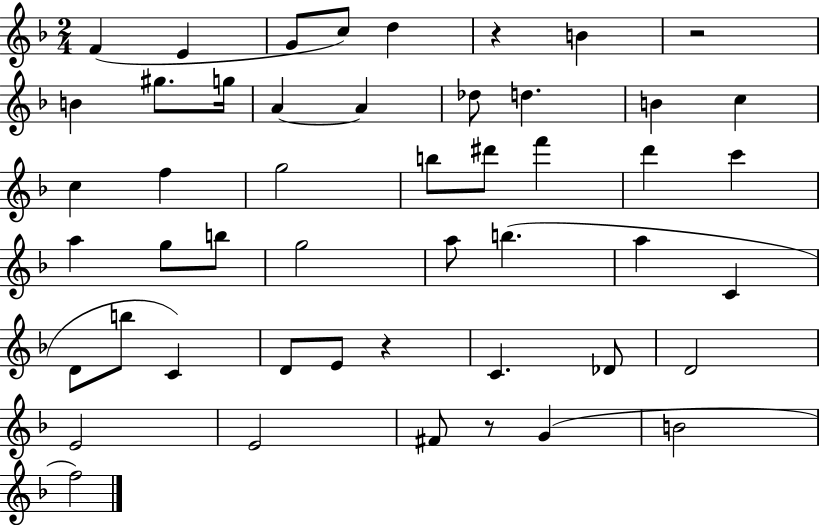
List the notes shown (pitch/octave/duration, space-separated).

F4/q E4/q G4/e C5/e D5/q R/q B4/q R/h B4/q G#5/e. G5/s A4/q A4/q Db5/e D5/q. B4/q C5/q C5/q F5/q G5/h B5/e D#6/e F6/q D6/q C6/q A5/q G5/e B5/e G5/h A5/e B5/q. A5/q C4/q D4/e B5/e C4/q D4/e E4/e R/q C4/q. Db4/e D4/h E4/h E4/h F#4/e R/e G4/q B4/h F5/h